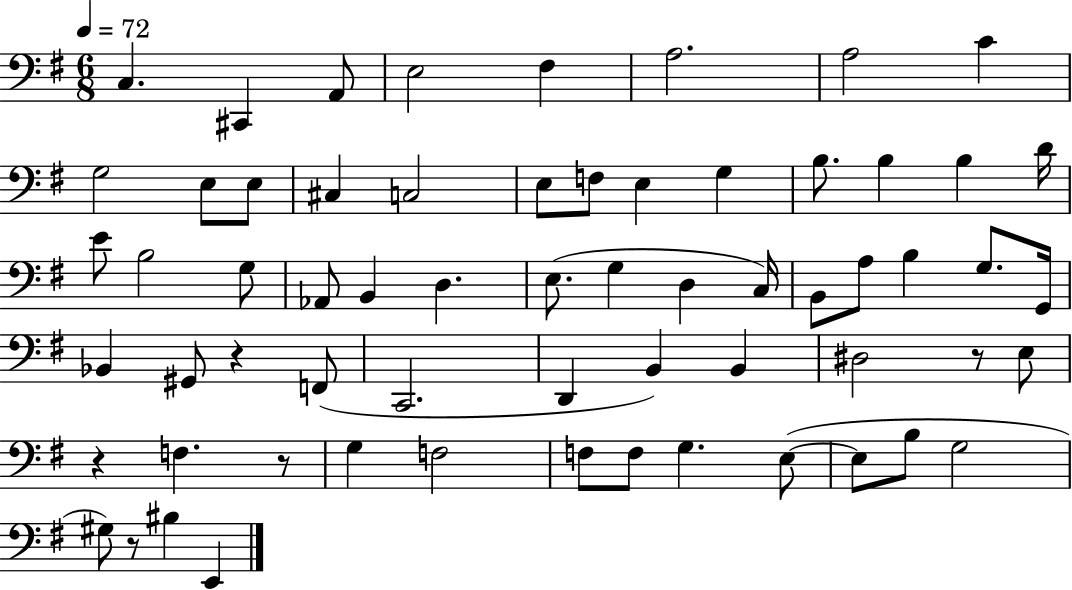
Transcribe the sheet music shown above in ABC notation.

X:1
T:
M:6/8
L:1/8
Q:1/4=72
K:G clef=bass
C,3 ^C,,2 A,, | E,4 F,2 | A,6 | A,4 C2 |
G,4 E, E, | ^C,2 =C,4 | E, =F, E,2 G,2 | B,3/2 B,2 B,2 D/2 |
E B,4 G, | _A,, B,,2 D,3 | (E,3/2 G,2 D,2 C,/2) | B,, A, B,2 G,3/2 G,,/2 |
_B,,2 ^G,, z2 (=F,, | C,,6 | D,,2 B,,2) B,,2 | ^D,4 z E, |
z2 =F,3 z | G,2 =F,4 | =F, =F, G,3 (E,- | E, B, G,4 |
^G,) z ^B,2 E,,2 |]